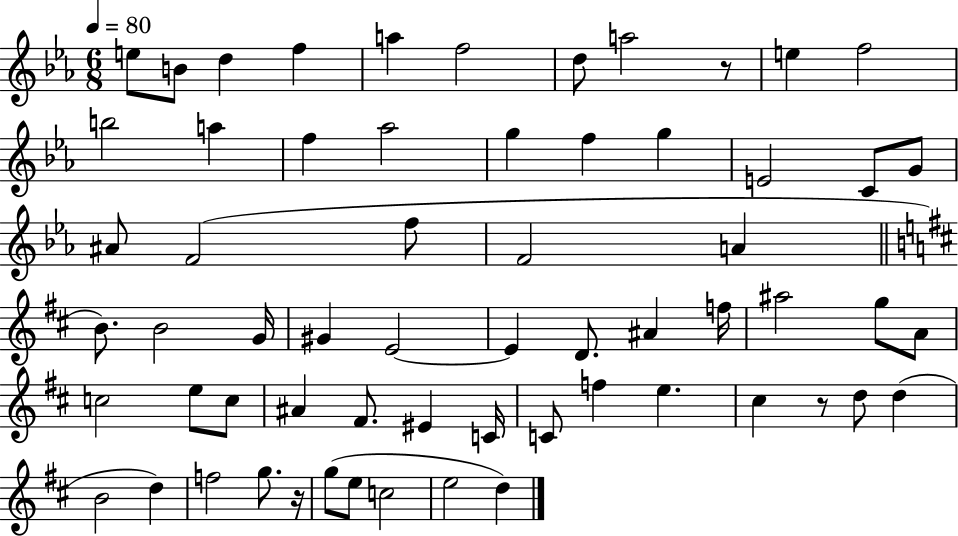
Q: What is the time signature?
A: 6/8